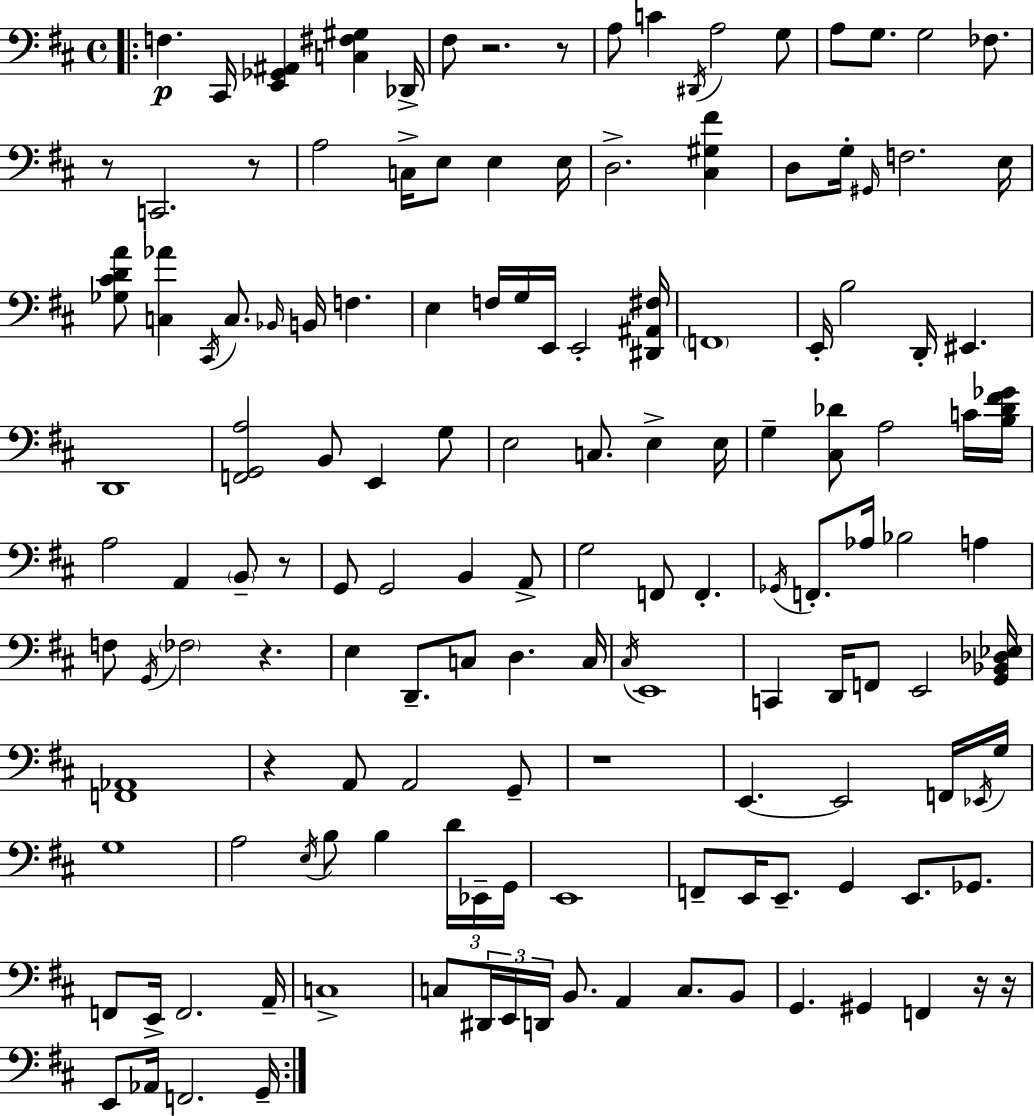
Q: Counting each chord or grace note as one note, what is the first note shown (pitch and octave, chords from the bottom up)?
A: F3